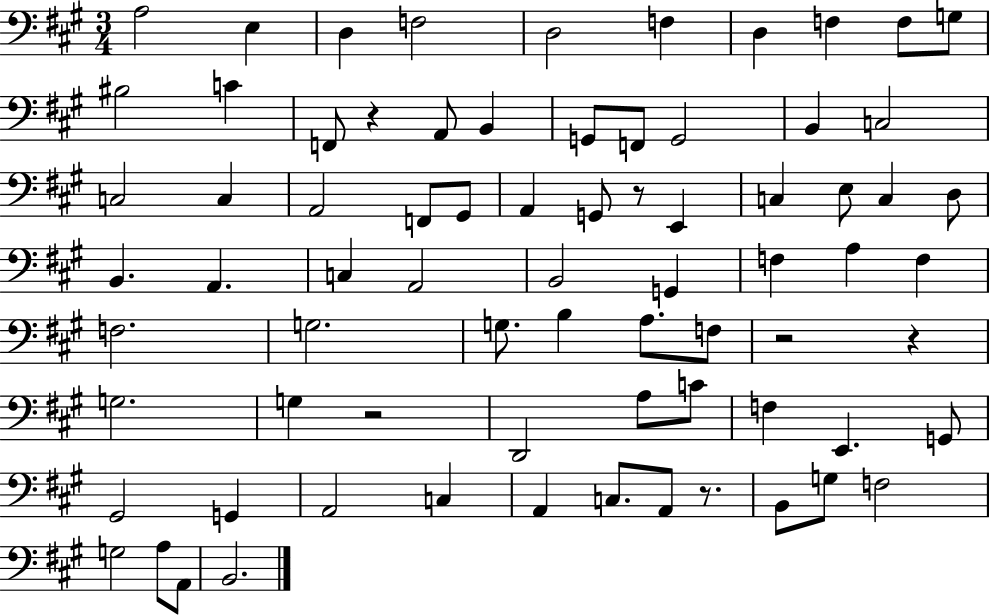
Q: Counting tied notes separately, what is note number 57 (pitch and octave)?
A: G2